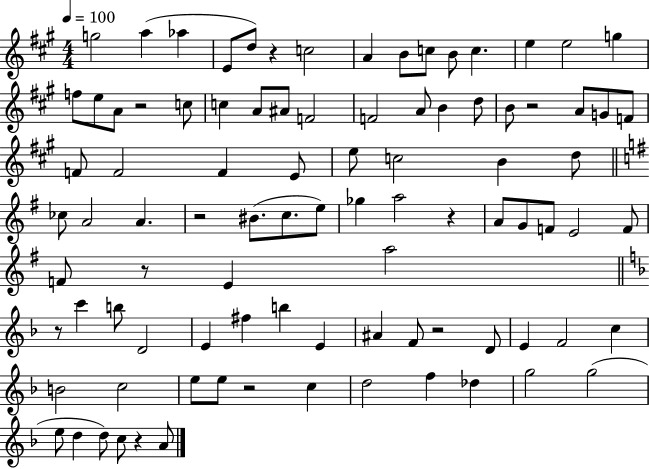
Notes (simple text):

G5/h A5/q Ab5/q E4/e D5/e R/q C5/h A4/q B4/e C5/e B4/e C5/q. E5/q E5/h G5/q F5/e E5/e A4/e R/h C5/e C5/q A4/e A#4/e F4/h F4/h A4/e B4/q D5/e B4/e R/h A4/e G4/e F4/e F4/e F4/h F4/q E4/e E5/e C5/h B4/q D5/e Cb5/e A4/h A4/q. R/h B#4/e. C5/e. E5/e Gb5/q A5/h R/q A4/e G4/e F4/e E4/h F4/e F4/e R/e E4/q A5/h R/e C6/q B5/e D4/h E4/q F#5/q B5/q E4/q A#4/q F4/e R/h D4/e E4/q F4/h C5/q B4/h C5/h E5/e E5/e R/h C5/q D5/h F5/q Db5/q G5/h G5/h E5/e D5/q D5/e C5/e R/q A4/e